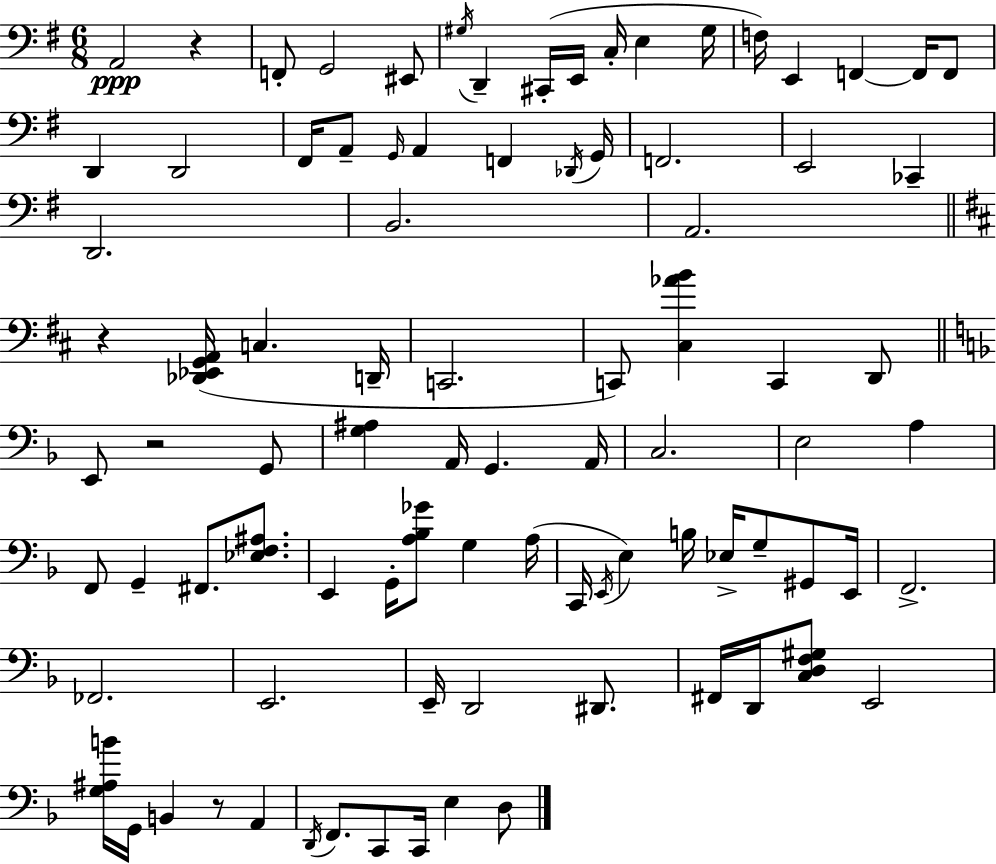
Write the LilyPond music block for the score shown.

{
  \clef bass
  \numericTimeSignature
  \time 6/8
  \key g \major
  a,2\ppp r4 | f,8-. g,2 eis,8 | \acciaccatura { gis16 } d,4-- cis,16-.( e,16 c16-. e4 gis16 | f16) e,4 f,4~ f,16 f,8 | \break d,4 d,2 | fis,16 a,8-- \grace { g,16 } a,4 f,4 \acciaccatura { des,16 } g,16 | f,2. | e,2 ces,4-- | \break d,2. | b,2. | a,2. | \bar "||" \break \key d \major r4 <des, ees, g, a,>16( c4. d,16-- | c,2. | c,8) <cis aes' b'>4 c,4 d,8 | \bar "||" \break \key f \major e,8 r2 g,8 | <g ais>4 a,16 g,4. a,16 | c2. | e2 a4 | \break f,8 g,4-- fis,8. <ees f ais>8. | e,4 g,16-. <a bes ges'>8 g4 a16( | c,16 \acciaccatura { e,16 }) e4 b16 ees16-> g8-- gis,8 e,16 | f,2.-> | \break fes,2. | e,2. | e,16-- d,2 dis,8. | fis,16 d,16 <c d f gis>8 e,2 | \break <g ais b'>16 g,16 b,4 r8 a,4 | \acciaccatura { d,16 } f,8. c,8 c,16 e4 d8 | \bar "|."
}